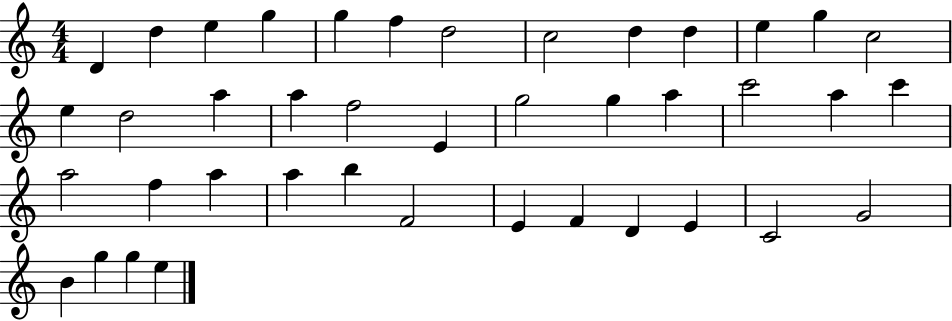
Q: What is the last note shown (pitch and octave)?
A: E5